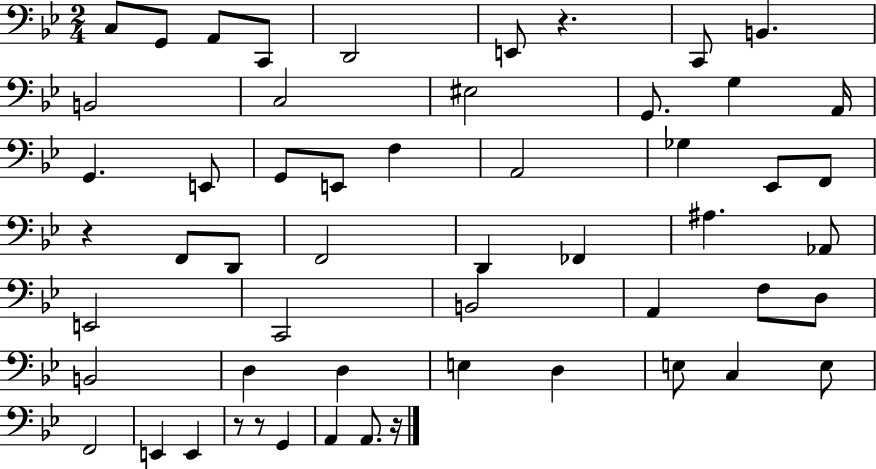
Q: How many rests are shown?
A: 5